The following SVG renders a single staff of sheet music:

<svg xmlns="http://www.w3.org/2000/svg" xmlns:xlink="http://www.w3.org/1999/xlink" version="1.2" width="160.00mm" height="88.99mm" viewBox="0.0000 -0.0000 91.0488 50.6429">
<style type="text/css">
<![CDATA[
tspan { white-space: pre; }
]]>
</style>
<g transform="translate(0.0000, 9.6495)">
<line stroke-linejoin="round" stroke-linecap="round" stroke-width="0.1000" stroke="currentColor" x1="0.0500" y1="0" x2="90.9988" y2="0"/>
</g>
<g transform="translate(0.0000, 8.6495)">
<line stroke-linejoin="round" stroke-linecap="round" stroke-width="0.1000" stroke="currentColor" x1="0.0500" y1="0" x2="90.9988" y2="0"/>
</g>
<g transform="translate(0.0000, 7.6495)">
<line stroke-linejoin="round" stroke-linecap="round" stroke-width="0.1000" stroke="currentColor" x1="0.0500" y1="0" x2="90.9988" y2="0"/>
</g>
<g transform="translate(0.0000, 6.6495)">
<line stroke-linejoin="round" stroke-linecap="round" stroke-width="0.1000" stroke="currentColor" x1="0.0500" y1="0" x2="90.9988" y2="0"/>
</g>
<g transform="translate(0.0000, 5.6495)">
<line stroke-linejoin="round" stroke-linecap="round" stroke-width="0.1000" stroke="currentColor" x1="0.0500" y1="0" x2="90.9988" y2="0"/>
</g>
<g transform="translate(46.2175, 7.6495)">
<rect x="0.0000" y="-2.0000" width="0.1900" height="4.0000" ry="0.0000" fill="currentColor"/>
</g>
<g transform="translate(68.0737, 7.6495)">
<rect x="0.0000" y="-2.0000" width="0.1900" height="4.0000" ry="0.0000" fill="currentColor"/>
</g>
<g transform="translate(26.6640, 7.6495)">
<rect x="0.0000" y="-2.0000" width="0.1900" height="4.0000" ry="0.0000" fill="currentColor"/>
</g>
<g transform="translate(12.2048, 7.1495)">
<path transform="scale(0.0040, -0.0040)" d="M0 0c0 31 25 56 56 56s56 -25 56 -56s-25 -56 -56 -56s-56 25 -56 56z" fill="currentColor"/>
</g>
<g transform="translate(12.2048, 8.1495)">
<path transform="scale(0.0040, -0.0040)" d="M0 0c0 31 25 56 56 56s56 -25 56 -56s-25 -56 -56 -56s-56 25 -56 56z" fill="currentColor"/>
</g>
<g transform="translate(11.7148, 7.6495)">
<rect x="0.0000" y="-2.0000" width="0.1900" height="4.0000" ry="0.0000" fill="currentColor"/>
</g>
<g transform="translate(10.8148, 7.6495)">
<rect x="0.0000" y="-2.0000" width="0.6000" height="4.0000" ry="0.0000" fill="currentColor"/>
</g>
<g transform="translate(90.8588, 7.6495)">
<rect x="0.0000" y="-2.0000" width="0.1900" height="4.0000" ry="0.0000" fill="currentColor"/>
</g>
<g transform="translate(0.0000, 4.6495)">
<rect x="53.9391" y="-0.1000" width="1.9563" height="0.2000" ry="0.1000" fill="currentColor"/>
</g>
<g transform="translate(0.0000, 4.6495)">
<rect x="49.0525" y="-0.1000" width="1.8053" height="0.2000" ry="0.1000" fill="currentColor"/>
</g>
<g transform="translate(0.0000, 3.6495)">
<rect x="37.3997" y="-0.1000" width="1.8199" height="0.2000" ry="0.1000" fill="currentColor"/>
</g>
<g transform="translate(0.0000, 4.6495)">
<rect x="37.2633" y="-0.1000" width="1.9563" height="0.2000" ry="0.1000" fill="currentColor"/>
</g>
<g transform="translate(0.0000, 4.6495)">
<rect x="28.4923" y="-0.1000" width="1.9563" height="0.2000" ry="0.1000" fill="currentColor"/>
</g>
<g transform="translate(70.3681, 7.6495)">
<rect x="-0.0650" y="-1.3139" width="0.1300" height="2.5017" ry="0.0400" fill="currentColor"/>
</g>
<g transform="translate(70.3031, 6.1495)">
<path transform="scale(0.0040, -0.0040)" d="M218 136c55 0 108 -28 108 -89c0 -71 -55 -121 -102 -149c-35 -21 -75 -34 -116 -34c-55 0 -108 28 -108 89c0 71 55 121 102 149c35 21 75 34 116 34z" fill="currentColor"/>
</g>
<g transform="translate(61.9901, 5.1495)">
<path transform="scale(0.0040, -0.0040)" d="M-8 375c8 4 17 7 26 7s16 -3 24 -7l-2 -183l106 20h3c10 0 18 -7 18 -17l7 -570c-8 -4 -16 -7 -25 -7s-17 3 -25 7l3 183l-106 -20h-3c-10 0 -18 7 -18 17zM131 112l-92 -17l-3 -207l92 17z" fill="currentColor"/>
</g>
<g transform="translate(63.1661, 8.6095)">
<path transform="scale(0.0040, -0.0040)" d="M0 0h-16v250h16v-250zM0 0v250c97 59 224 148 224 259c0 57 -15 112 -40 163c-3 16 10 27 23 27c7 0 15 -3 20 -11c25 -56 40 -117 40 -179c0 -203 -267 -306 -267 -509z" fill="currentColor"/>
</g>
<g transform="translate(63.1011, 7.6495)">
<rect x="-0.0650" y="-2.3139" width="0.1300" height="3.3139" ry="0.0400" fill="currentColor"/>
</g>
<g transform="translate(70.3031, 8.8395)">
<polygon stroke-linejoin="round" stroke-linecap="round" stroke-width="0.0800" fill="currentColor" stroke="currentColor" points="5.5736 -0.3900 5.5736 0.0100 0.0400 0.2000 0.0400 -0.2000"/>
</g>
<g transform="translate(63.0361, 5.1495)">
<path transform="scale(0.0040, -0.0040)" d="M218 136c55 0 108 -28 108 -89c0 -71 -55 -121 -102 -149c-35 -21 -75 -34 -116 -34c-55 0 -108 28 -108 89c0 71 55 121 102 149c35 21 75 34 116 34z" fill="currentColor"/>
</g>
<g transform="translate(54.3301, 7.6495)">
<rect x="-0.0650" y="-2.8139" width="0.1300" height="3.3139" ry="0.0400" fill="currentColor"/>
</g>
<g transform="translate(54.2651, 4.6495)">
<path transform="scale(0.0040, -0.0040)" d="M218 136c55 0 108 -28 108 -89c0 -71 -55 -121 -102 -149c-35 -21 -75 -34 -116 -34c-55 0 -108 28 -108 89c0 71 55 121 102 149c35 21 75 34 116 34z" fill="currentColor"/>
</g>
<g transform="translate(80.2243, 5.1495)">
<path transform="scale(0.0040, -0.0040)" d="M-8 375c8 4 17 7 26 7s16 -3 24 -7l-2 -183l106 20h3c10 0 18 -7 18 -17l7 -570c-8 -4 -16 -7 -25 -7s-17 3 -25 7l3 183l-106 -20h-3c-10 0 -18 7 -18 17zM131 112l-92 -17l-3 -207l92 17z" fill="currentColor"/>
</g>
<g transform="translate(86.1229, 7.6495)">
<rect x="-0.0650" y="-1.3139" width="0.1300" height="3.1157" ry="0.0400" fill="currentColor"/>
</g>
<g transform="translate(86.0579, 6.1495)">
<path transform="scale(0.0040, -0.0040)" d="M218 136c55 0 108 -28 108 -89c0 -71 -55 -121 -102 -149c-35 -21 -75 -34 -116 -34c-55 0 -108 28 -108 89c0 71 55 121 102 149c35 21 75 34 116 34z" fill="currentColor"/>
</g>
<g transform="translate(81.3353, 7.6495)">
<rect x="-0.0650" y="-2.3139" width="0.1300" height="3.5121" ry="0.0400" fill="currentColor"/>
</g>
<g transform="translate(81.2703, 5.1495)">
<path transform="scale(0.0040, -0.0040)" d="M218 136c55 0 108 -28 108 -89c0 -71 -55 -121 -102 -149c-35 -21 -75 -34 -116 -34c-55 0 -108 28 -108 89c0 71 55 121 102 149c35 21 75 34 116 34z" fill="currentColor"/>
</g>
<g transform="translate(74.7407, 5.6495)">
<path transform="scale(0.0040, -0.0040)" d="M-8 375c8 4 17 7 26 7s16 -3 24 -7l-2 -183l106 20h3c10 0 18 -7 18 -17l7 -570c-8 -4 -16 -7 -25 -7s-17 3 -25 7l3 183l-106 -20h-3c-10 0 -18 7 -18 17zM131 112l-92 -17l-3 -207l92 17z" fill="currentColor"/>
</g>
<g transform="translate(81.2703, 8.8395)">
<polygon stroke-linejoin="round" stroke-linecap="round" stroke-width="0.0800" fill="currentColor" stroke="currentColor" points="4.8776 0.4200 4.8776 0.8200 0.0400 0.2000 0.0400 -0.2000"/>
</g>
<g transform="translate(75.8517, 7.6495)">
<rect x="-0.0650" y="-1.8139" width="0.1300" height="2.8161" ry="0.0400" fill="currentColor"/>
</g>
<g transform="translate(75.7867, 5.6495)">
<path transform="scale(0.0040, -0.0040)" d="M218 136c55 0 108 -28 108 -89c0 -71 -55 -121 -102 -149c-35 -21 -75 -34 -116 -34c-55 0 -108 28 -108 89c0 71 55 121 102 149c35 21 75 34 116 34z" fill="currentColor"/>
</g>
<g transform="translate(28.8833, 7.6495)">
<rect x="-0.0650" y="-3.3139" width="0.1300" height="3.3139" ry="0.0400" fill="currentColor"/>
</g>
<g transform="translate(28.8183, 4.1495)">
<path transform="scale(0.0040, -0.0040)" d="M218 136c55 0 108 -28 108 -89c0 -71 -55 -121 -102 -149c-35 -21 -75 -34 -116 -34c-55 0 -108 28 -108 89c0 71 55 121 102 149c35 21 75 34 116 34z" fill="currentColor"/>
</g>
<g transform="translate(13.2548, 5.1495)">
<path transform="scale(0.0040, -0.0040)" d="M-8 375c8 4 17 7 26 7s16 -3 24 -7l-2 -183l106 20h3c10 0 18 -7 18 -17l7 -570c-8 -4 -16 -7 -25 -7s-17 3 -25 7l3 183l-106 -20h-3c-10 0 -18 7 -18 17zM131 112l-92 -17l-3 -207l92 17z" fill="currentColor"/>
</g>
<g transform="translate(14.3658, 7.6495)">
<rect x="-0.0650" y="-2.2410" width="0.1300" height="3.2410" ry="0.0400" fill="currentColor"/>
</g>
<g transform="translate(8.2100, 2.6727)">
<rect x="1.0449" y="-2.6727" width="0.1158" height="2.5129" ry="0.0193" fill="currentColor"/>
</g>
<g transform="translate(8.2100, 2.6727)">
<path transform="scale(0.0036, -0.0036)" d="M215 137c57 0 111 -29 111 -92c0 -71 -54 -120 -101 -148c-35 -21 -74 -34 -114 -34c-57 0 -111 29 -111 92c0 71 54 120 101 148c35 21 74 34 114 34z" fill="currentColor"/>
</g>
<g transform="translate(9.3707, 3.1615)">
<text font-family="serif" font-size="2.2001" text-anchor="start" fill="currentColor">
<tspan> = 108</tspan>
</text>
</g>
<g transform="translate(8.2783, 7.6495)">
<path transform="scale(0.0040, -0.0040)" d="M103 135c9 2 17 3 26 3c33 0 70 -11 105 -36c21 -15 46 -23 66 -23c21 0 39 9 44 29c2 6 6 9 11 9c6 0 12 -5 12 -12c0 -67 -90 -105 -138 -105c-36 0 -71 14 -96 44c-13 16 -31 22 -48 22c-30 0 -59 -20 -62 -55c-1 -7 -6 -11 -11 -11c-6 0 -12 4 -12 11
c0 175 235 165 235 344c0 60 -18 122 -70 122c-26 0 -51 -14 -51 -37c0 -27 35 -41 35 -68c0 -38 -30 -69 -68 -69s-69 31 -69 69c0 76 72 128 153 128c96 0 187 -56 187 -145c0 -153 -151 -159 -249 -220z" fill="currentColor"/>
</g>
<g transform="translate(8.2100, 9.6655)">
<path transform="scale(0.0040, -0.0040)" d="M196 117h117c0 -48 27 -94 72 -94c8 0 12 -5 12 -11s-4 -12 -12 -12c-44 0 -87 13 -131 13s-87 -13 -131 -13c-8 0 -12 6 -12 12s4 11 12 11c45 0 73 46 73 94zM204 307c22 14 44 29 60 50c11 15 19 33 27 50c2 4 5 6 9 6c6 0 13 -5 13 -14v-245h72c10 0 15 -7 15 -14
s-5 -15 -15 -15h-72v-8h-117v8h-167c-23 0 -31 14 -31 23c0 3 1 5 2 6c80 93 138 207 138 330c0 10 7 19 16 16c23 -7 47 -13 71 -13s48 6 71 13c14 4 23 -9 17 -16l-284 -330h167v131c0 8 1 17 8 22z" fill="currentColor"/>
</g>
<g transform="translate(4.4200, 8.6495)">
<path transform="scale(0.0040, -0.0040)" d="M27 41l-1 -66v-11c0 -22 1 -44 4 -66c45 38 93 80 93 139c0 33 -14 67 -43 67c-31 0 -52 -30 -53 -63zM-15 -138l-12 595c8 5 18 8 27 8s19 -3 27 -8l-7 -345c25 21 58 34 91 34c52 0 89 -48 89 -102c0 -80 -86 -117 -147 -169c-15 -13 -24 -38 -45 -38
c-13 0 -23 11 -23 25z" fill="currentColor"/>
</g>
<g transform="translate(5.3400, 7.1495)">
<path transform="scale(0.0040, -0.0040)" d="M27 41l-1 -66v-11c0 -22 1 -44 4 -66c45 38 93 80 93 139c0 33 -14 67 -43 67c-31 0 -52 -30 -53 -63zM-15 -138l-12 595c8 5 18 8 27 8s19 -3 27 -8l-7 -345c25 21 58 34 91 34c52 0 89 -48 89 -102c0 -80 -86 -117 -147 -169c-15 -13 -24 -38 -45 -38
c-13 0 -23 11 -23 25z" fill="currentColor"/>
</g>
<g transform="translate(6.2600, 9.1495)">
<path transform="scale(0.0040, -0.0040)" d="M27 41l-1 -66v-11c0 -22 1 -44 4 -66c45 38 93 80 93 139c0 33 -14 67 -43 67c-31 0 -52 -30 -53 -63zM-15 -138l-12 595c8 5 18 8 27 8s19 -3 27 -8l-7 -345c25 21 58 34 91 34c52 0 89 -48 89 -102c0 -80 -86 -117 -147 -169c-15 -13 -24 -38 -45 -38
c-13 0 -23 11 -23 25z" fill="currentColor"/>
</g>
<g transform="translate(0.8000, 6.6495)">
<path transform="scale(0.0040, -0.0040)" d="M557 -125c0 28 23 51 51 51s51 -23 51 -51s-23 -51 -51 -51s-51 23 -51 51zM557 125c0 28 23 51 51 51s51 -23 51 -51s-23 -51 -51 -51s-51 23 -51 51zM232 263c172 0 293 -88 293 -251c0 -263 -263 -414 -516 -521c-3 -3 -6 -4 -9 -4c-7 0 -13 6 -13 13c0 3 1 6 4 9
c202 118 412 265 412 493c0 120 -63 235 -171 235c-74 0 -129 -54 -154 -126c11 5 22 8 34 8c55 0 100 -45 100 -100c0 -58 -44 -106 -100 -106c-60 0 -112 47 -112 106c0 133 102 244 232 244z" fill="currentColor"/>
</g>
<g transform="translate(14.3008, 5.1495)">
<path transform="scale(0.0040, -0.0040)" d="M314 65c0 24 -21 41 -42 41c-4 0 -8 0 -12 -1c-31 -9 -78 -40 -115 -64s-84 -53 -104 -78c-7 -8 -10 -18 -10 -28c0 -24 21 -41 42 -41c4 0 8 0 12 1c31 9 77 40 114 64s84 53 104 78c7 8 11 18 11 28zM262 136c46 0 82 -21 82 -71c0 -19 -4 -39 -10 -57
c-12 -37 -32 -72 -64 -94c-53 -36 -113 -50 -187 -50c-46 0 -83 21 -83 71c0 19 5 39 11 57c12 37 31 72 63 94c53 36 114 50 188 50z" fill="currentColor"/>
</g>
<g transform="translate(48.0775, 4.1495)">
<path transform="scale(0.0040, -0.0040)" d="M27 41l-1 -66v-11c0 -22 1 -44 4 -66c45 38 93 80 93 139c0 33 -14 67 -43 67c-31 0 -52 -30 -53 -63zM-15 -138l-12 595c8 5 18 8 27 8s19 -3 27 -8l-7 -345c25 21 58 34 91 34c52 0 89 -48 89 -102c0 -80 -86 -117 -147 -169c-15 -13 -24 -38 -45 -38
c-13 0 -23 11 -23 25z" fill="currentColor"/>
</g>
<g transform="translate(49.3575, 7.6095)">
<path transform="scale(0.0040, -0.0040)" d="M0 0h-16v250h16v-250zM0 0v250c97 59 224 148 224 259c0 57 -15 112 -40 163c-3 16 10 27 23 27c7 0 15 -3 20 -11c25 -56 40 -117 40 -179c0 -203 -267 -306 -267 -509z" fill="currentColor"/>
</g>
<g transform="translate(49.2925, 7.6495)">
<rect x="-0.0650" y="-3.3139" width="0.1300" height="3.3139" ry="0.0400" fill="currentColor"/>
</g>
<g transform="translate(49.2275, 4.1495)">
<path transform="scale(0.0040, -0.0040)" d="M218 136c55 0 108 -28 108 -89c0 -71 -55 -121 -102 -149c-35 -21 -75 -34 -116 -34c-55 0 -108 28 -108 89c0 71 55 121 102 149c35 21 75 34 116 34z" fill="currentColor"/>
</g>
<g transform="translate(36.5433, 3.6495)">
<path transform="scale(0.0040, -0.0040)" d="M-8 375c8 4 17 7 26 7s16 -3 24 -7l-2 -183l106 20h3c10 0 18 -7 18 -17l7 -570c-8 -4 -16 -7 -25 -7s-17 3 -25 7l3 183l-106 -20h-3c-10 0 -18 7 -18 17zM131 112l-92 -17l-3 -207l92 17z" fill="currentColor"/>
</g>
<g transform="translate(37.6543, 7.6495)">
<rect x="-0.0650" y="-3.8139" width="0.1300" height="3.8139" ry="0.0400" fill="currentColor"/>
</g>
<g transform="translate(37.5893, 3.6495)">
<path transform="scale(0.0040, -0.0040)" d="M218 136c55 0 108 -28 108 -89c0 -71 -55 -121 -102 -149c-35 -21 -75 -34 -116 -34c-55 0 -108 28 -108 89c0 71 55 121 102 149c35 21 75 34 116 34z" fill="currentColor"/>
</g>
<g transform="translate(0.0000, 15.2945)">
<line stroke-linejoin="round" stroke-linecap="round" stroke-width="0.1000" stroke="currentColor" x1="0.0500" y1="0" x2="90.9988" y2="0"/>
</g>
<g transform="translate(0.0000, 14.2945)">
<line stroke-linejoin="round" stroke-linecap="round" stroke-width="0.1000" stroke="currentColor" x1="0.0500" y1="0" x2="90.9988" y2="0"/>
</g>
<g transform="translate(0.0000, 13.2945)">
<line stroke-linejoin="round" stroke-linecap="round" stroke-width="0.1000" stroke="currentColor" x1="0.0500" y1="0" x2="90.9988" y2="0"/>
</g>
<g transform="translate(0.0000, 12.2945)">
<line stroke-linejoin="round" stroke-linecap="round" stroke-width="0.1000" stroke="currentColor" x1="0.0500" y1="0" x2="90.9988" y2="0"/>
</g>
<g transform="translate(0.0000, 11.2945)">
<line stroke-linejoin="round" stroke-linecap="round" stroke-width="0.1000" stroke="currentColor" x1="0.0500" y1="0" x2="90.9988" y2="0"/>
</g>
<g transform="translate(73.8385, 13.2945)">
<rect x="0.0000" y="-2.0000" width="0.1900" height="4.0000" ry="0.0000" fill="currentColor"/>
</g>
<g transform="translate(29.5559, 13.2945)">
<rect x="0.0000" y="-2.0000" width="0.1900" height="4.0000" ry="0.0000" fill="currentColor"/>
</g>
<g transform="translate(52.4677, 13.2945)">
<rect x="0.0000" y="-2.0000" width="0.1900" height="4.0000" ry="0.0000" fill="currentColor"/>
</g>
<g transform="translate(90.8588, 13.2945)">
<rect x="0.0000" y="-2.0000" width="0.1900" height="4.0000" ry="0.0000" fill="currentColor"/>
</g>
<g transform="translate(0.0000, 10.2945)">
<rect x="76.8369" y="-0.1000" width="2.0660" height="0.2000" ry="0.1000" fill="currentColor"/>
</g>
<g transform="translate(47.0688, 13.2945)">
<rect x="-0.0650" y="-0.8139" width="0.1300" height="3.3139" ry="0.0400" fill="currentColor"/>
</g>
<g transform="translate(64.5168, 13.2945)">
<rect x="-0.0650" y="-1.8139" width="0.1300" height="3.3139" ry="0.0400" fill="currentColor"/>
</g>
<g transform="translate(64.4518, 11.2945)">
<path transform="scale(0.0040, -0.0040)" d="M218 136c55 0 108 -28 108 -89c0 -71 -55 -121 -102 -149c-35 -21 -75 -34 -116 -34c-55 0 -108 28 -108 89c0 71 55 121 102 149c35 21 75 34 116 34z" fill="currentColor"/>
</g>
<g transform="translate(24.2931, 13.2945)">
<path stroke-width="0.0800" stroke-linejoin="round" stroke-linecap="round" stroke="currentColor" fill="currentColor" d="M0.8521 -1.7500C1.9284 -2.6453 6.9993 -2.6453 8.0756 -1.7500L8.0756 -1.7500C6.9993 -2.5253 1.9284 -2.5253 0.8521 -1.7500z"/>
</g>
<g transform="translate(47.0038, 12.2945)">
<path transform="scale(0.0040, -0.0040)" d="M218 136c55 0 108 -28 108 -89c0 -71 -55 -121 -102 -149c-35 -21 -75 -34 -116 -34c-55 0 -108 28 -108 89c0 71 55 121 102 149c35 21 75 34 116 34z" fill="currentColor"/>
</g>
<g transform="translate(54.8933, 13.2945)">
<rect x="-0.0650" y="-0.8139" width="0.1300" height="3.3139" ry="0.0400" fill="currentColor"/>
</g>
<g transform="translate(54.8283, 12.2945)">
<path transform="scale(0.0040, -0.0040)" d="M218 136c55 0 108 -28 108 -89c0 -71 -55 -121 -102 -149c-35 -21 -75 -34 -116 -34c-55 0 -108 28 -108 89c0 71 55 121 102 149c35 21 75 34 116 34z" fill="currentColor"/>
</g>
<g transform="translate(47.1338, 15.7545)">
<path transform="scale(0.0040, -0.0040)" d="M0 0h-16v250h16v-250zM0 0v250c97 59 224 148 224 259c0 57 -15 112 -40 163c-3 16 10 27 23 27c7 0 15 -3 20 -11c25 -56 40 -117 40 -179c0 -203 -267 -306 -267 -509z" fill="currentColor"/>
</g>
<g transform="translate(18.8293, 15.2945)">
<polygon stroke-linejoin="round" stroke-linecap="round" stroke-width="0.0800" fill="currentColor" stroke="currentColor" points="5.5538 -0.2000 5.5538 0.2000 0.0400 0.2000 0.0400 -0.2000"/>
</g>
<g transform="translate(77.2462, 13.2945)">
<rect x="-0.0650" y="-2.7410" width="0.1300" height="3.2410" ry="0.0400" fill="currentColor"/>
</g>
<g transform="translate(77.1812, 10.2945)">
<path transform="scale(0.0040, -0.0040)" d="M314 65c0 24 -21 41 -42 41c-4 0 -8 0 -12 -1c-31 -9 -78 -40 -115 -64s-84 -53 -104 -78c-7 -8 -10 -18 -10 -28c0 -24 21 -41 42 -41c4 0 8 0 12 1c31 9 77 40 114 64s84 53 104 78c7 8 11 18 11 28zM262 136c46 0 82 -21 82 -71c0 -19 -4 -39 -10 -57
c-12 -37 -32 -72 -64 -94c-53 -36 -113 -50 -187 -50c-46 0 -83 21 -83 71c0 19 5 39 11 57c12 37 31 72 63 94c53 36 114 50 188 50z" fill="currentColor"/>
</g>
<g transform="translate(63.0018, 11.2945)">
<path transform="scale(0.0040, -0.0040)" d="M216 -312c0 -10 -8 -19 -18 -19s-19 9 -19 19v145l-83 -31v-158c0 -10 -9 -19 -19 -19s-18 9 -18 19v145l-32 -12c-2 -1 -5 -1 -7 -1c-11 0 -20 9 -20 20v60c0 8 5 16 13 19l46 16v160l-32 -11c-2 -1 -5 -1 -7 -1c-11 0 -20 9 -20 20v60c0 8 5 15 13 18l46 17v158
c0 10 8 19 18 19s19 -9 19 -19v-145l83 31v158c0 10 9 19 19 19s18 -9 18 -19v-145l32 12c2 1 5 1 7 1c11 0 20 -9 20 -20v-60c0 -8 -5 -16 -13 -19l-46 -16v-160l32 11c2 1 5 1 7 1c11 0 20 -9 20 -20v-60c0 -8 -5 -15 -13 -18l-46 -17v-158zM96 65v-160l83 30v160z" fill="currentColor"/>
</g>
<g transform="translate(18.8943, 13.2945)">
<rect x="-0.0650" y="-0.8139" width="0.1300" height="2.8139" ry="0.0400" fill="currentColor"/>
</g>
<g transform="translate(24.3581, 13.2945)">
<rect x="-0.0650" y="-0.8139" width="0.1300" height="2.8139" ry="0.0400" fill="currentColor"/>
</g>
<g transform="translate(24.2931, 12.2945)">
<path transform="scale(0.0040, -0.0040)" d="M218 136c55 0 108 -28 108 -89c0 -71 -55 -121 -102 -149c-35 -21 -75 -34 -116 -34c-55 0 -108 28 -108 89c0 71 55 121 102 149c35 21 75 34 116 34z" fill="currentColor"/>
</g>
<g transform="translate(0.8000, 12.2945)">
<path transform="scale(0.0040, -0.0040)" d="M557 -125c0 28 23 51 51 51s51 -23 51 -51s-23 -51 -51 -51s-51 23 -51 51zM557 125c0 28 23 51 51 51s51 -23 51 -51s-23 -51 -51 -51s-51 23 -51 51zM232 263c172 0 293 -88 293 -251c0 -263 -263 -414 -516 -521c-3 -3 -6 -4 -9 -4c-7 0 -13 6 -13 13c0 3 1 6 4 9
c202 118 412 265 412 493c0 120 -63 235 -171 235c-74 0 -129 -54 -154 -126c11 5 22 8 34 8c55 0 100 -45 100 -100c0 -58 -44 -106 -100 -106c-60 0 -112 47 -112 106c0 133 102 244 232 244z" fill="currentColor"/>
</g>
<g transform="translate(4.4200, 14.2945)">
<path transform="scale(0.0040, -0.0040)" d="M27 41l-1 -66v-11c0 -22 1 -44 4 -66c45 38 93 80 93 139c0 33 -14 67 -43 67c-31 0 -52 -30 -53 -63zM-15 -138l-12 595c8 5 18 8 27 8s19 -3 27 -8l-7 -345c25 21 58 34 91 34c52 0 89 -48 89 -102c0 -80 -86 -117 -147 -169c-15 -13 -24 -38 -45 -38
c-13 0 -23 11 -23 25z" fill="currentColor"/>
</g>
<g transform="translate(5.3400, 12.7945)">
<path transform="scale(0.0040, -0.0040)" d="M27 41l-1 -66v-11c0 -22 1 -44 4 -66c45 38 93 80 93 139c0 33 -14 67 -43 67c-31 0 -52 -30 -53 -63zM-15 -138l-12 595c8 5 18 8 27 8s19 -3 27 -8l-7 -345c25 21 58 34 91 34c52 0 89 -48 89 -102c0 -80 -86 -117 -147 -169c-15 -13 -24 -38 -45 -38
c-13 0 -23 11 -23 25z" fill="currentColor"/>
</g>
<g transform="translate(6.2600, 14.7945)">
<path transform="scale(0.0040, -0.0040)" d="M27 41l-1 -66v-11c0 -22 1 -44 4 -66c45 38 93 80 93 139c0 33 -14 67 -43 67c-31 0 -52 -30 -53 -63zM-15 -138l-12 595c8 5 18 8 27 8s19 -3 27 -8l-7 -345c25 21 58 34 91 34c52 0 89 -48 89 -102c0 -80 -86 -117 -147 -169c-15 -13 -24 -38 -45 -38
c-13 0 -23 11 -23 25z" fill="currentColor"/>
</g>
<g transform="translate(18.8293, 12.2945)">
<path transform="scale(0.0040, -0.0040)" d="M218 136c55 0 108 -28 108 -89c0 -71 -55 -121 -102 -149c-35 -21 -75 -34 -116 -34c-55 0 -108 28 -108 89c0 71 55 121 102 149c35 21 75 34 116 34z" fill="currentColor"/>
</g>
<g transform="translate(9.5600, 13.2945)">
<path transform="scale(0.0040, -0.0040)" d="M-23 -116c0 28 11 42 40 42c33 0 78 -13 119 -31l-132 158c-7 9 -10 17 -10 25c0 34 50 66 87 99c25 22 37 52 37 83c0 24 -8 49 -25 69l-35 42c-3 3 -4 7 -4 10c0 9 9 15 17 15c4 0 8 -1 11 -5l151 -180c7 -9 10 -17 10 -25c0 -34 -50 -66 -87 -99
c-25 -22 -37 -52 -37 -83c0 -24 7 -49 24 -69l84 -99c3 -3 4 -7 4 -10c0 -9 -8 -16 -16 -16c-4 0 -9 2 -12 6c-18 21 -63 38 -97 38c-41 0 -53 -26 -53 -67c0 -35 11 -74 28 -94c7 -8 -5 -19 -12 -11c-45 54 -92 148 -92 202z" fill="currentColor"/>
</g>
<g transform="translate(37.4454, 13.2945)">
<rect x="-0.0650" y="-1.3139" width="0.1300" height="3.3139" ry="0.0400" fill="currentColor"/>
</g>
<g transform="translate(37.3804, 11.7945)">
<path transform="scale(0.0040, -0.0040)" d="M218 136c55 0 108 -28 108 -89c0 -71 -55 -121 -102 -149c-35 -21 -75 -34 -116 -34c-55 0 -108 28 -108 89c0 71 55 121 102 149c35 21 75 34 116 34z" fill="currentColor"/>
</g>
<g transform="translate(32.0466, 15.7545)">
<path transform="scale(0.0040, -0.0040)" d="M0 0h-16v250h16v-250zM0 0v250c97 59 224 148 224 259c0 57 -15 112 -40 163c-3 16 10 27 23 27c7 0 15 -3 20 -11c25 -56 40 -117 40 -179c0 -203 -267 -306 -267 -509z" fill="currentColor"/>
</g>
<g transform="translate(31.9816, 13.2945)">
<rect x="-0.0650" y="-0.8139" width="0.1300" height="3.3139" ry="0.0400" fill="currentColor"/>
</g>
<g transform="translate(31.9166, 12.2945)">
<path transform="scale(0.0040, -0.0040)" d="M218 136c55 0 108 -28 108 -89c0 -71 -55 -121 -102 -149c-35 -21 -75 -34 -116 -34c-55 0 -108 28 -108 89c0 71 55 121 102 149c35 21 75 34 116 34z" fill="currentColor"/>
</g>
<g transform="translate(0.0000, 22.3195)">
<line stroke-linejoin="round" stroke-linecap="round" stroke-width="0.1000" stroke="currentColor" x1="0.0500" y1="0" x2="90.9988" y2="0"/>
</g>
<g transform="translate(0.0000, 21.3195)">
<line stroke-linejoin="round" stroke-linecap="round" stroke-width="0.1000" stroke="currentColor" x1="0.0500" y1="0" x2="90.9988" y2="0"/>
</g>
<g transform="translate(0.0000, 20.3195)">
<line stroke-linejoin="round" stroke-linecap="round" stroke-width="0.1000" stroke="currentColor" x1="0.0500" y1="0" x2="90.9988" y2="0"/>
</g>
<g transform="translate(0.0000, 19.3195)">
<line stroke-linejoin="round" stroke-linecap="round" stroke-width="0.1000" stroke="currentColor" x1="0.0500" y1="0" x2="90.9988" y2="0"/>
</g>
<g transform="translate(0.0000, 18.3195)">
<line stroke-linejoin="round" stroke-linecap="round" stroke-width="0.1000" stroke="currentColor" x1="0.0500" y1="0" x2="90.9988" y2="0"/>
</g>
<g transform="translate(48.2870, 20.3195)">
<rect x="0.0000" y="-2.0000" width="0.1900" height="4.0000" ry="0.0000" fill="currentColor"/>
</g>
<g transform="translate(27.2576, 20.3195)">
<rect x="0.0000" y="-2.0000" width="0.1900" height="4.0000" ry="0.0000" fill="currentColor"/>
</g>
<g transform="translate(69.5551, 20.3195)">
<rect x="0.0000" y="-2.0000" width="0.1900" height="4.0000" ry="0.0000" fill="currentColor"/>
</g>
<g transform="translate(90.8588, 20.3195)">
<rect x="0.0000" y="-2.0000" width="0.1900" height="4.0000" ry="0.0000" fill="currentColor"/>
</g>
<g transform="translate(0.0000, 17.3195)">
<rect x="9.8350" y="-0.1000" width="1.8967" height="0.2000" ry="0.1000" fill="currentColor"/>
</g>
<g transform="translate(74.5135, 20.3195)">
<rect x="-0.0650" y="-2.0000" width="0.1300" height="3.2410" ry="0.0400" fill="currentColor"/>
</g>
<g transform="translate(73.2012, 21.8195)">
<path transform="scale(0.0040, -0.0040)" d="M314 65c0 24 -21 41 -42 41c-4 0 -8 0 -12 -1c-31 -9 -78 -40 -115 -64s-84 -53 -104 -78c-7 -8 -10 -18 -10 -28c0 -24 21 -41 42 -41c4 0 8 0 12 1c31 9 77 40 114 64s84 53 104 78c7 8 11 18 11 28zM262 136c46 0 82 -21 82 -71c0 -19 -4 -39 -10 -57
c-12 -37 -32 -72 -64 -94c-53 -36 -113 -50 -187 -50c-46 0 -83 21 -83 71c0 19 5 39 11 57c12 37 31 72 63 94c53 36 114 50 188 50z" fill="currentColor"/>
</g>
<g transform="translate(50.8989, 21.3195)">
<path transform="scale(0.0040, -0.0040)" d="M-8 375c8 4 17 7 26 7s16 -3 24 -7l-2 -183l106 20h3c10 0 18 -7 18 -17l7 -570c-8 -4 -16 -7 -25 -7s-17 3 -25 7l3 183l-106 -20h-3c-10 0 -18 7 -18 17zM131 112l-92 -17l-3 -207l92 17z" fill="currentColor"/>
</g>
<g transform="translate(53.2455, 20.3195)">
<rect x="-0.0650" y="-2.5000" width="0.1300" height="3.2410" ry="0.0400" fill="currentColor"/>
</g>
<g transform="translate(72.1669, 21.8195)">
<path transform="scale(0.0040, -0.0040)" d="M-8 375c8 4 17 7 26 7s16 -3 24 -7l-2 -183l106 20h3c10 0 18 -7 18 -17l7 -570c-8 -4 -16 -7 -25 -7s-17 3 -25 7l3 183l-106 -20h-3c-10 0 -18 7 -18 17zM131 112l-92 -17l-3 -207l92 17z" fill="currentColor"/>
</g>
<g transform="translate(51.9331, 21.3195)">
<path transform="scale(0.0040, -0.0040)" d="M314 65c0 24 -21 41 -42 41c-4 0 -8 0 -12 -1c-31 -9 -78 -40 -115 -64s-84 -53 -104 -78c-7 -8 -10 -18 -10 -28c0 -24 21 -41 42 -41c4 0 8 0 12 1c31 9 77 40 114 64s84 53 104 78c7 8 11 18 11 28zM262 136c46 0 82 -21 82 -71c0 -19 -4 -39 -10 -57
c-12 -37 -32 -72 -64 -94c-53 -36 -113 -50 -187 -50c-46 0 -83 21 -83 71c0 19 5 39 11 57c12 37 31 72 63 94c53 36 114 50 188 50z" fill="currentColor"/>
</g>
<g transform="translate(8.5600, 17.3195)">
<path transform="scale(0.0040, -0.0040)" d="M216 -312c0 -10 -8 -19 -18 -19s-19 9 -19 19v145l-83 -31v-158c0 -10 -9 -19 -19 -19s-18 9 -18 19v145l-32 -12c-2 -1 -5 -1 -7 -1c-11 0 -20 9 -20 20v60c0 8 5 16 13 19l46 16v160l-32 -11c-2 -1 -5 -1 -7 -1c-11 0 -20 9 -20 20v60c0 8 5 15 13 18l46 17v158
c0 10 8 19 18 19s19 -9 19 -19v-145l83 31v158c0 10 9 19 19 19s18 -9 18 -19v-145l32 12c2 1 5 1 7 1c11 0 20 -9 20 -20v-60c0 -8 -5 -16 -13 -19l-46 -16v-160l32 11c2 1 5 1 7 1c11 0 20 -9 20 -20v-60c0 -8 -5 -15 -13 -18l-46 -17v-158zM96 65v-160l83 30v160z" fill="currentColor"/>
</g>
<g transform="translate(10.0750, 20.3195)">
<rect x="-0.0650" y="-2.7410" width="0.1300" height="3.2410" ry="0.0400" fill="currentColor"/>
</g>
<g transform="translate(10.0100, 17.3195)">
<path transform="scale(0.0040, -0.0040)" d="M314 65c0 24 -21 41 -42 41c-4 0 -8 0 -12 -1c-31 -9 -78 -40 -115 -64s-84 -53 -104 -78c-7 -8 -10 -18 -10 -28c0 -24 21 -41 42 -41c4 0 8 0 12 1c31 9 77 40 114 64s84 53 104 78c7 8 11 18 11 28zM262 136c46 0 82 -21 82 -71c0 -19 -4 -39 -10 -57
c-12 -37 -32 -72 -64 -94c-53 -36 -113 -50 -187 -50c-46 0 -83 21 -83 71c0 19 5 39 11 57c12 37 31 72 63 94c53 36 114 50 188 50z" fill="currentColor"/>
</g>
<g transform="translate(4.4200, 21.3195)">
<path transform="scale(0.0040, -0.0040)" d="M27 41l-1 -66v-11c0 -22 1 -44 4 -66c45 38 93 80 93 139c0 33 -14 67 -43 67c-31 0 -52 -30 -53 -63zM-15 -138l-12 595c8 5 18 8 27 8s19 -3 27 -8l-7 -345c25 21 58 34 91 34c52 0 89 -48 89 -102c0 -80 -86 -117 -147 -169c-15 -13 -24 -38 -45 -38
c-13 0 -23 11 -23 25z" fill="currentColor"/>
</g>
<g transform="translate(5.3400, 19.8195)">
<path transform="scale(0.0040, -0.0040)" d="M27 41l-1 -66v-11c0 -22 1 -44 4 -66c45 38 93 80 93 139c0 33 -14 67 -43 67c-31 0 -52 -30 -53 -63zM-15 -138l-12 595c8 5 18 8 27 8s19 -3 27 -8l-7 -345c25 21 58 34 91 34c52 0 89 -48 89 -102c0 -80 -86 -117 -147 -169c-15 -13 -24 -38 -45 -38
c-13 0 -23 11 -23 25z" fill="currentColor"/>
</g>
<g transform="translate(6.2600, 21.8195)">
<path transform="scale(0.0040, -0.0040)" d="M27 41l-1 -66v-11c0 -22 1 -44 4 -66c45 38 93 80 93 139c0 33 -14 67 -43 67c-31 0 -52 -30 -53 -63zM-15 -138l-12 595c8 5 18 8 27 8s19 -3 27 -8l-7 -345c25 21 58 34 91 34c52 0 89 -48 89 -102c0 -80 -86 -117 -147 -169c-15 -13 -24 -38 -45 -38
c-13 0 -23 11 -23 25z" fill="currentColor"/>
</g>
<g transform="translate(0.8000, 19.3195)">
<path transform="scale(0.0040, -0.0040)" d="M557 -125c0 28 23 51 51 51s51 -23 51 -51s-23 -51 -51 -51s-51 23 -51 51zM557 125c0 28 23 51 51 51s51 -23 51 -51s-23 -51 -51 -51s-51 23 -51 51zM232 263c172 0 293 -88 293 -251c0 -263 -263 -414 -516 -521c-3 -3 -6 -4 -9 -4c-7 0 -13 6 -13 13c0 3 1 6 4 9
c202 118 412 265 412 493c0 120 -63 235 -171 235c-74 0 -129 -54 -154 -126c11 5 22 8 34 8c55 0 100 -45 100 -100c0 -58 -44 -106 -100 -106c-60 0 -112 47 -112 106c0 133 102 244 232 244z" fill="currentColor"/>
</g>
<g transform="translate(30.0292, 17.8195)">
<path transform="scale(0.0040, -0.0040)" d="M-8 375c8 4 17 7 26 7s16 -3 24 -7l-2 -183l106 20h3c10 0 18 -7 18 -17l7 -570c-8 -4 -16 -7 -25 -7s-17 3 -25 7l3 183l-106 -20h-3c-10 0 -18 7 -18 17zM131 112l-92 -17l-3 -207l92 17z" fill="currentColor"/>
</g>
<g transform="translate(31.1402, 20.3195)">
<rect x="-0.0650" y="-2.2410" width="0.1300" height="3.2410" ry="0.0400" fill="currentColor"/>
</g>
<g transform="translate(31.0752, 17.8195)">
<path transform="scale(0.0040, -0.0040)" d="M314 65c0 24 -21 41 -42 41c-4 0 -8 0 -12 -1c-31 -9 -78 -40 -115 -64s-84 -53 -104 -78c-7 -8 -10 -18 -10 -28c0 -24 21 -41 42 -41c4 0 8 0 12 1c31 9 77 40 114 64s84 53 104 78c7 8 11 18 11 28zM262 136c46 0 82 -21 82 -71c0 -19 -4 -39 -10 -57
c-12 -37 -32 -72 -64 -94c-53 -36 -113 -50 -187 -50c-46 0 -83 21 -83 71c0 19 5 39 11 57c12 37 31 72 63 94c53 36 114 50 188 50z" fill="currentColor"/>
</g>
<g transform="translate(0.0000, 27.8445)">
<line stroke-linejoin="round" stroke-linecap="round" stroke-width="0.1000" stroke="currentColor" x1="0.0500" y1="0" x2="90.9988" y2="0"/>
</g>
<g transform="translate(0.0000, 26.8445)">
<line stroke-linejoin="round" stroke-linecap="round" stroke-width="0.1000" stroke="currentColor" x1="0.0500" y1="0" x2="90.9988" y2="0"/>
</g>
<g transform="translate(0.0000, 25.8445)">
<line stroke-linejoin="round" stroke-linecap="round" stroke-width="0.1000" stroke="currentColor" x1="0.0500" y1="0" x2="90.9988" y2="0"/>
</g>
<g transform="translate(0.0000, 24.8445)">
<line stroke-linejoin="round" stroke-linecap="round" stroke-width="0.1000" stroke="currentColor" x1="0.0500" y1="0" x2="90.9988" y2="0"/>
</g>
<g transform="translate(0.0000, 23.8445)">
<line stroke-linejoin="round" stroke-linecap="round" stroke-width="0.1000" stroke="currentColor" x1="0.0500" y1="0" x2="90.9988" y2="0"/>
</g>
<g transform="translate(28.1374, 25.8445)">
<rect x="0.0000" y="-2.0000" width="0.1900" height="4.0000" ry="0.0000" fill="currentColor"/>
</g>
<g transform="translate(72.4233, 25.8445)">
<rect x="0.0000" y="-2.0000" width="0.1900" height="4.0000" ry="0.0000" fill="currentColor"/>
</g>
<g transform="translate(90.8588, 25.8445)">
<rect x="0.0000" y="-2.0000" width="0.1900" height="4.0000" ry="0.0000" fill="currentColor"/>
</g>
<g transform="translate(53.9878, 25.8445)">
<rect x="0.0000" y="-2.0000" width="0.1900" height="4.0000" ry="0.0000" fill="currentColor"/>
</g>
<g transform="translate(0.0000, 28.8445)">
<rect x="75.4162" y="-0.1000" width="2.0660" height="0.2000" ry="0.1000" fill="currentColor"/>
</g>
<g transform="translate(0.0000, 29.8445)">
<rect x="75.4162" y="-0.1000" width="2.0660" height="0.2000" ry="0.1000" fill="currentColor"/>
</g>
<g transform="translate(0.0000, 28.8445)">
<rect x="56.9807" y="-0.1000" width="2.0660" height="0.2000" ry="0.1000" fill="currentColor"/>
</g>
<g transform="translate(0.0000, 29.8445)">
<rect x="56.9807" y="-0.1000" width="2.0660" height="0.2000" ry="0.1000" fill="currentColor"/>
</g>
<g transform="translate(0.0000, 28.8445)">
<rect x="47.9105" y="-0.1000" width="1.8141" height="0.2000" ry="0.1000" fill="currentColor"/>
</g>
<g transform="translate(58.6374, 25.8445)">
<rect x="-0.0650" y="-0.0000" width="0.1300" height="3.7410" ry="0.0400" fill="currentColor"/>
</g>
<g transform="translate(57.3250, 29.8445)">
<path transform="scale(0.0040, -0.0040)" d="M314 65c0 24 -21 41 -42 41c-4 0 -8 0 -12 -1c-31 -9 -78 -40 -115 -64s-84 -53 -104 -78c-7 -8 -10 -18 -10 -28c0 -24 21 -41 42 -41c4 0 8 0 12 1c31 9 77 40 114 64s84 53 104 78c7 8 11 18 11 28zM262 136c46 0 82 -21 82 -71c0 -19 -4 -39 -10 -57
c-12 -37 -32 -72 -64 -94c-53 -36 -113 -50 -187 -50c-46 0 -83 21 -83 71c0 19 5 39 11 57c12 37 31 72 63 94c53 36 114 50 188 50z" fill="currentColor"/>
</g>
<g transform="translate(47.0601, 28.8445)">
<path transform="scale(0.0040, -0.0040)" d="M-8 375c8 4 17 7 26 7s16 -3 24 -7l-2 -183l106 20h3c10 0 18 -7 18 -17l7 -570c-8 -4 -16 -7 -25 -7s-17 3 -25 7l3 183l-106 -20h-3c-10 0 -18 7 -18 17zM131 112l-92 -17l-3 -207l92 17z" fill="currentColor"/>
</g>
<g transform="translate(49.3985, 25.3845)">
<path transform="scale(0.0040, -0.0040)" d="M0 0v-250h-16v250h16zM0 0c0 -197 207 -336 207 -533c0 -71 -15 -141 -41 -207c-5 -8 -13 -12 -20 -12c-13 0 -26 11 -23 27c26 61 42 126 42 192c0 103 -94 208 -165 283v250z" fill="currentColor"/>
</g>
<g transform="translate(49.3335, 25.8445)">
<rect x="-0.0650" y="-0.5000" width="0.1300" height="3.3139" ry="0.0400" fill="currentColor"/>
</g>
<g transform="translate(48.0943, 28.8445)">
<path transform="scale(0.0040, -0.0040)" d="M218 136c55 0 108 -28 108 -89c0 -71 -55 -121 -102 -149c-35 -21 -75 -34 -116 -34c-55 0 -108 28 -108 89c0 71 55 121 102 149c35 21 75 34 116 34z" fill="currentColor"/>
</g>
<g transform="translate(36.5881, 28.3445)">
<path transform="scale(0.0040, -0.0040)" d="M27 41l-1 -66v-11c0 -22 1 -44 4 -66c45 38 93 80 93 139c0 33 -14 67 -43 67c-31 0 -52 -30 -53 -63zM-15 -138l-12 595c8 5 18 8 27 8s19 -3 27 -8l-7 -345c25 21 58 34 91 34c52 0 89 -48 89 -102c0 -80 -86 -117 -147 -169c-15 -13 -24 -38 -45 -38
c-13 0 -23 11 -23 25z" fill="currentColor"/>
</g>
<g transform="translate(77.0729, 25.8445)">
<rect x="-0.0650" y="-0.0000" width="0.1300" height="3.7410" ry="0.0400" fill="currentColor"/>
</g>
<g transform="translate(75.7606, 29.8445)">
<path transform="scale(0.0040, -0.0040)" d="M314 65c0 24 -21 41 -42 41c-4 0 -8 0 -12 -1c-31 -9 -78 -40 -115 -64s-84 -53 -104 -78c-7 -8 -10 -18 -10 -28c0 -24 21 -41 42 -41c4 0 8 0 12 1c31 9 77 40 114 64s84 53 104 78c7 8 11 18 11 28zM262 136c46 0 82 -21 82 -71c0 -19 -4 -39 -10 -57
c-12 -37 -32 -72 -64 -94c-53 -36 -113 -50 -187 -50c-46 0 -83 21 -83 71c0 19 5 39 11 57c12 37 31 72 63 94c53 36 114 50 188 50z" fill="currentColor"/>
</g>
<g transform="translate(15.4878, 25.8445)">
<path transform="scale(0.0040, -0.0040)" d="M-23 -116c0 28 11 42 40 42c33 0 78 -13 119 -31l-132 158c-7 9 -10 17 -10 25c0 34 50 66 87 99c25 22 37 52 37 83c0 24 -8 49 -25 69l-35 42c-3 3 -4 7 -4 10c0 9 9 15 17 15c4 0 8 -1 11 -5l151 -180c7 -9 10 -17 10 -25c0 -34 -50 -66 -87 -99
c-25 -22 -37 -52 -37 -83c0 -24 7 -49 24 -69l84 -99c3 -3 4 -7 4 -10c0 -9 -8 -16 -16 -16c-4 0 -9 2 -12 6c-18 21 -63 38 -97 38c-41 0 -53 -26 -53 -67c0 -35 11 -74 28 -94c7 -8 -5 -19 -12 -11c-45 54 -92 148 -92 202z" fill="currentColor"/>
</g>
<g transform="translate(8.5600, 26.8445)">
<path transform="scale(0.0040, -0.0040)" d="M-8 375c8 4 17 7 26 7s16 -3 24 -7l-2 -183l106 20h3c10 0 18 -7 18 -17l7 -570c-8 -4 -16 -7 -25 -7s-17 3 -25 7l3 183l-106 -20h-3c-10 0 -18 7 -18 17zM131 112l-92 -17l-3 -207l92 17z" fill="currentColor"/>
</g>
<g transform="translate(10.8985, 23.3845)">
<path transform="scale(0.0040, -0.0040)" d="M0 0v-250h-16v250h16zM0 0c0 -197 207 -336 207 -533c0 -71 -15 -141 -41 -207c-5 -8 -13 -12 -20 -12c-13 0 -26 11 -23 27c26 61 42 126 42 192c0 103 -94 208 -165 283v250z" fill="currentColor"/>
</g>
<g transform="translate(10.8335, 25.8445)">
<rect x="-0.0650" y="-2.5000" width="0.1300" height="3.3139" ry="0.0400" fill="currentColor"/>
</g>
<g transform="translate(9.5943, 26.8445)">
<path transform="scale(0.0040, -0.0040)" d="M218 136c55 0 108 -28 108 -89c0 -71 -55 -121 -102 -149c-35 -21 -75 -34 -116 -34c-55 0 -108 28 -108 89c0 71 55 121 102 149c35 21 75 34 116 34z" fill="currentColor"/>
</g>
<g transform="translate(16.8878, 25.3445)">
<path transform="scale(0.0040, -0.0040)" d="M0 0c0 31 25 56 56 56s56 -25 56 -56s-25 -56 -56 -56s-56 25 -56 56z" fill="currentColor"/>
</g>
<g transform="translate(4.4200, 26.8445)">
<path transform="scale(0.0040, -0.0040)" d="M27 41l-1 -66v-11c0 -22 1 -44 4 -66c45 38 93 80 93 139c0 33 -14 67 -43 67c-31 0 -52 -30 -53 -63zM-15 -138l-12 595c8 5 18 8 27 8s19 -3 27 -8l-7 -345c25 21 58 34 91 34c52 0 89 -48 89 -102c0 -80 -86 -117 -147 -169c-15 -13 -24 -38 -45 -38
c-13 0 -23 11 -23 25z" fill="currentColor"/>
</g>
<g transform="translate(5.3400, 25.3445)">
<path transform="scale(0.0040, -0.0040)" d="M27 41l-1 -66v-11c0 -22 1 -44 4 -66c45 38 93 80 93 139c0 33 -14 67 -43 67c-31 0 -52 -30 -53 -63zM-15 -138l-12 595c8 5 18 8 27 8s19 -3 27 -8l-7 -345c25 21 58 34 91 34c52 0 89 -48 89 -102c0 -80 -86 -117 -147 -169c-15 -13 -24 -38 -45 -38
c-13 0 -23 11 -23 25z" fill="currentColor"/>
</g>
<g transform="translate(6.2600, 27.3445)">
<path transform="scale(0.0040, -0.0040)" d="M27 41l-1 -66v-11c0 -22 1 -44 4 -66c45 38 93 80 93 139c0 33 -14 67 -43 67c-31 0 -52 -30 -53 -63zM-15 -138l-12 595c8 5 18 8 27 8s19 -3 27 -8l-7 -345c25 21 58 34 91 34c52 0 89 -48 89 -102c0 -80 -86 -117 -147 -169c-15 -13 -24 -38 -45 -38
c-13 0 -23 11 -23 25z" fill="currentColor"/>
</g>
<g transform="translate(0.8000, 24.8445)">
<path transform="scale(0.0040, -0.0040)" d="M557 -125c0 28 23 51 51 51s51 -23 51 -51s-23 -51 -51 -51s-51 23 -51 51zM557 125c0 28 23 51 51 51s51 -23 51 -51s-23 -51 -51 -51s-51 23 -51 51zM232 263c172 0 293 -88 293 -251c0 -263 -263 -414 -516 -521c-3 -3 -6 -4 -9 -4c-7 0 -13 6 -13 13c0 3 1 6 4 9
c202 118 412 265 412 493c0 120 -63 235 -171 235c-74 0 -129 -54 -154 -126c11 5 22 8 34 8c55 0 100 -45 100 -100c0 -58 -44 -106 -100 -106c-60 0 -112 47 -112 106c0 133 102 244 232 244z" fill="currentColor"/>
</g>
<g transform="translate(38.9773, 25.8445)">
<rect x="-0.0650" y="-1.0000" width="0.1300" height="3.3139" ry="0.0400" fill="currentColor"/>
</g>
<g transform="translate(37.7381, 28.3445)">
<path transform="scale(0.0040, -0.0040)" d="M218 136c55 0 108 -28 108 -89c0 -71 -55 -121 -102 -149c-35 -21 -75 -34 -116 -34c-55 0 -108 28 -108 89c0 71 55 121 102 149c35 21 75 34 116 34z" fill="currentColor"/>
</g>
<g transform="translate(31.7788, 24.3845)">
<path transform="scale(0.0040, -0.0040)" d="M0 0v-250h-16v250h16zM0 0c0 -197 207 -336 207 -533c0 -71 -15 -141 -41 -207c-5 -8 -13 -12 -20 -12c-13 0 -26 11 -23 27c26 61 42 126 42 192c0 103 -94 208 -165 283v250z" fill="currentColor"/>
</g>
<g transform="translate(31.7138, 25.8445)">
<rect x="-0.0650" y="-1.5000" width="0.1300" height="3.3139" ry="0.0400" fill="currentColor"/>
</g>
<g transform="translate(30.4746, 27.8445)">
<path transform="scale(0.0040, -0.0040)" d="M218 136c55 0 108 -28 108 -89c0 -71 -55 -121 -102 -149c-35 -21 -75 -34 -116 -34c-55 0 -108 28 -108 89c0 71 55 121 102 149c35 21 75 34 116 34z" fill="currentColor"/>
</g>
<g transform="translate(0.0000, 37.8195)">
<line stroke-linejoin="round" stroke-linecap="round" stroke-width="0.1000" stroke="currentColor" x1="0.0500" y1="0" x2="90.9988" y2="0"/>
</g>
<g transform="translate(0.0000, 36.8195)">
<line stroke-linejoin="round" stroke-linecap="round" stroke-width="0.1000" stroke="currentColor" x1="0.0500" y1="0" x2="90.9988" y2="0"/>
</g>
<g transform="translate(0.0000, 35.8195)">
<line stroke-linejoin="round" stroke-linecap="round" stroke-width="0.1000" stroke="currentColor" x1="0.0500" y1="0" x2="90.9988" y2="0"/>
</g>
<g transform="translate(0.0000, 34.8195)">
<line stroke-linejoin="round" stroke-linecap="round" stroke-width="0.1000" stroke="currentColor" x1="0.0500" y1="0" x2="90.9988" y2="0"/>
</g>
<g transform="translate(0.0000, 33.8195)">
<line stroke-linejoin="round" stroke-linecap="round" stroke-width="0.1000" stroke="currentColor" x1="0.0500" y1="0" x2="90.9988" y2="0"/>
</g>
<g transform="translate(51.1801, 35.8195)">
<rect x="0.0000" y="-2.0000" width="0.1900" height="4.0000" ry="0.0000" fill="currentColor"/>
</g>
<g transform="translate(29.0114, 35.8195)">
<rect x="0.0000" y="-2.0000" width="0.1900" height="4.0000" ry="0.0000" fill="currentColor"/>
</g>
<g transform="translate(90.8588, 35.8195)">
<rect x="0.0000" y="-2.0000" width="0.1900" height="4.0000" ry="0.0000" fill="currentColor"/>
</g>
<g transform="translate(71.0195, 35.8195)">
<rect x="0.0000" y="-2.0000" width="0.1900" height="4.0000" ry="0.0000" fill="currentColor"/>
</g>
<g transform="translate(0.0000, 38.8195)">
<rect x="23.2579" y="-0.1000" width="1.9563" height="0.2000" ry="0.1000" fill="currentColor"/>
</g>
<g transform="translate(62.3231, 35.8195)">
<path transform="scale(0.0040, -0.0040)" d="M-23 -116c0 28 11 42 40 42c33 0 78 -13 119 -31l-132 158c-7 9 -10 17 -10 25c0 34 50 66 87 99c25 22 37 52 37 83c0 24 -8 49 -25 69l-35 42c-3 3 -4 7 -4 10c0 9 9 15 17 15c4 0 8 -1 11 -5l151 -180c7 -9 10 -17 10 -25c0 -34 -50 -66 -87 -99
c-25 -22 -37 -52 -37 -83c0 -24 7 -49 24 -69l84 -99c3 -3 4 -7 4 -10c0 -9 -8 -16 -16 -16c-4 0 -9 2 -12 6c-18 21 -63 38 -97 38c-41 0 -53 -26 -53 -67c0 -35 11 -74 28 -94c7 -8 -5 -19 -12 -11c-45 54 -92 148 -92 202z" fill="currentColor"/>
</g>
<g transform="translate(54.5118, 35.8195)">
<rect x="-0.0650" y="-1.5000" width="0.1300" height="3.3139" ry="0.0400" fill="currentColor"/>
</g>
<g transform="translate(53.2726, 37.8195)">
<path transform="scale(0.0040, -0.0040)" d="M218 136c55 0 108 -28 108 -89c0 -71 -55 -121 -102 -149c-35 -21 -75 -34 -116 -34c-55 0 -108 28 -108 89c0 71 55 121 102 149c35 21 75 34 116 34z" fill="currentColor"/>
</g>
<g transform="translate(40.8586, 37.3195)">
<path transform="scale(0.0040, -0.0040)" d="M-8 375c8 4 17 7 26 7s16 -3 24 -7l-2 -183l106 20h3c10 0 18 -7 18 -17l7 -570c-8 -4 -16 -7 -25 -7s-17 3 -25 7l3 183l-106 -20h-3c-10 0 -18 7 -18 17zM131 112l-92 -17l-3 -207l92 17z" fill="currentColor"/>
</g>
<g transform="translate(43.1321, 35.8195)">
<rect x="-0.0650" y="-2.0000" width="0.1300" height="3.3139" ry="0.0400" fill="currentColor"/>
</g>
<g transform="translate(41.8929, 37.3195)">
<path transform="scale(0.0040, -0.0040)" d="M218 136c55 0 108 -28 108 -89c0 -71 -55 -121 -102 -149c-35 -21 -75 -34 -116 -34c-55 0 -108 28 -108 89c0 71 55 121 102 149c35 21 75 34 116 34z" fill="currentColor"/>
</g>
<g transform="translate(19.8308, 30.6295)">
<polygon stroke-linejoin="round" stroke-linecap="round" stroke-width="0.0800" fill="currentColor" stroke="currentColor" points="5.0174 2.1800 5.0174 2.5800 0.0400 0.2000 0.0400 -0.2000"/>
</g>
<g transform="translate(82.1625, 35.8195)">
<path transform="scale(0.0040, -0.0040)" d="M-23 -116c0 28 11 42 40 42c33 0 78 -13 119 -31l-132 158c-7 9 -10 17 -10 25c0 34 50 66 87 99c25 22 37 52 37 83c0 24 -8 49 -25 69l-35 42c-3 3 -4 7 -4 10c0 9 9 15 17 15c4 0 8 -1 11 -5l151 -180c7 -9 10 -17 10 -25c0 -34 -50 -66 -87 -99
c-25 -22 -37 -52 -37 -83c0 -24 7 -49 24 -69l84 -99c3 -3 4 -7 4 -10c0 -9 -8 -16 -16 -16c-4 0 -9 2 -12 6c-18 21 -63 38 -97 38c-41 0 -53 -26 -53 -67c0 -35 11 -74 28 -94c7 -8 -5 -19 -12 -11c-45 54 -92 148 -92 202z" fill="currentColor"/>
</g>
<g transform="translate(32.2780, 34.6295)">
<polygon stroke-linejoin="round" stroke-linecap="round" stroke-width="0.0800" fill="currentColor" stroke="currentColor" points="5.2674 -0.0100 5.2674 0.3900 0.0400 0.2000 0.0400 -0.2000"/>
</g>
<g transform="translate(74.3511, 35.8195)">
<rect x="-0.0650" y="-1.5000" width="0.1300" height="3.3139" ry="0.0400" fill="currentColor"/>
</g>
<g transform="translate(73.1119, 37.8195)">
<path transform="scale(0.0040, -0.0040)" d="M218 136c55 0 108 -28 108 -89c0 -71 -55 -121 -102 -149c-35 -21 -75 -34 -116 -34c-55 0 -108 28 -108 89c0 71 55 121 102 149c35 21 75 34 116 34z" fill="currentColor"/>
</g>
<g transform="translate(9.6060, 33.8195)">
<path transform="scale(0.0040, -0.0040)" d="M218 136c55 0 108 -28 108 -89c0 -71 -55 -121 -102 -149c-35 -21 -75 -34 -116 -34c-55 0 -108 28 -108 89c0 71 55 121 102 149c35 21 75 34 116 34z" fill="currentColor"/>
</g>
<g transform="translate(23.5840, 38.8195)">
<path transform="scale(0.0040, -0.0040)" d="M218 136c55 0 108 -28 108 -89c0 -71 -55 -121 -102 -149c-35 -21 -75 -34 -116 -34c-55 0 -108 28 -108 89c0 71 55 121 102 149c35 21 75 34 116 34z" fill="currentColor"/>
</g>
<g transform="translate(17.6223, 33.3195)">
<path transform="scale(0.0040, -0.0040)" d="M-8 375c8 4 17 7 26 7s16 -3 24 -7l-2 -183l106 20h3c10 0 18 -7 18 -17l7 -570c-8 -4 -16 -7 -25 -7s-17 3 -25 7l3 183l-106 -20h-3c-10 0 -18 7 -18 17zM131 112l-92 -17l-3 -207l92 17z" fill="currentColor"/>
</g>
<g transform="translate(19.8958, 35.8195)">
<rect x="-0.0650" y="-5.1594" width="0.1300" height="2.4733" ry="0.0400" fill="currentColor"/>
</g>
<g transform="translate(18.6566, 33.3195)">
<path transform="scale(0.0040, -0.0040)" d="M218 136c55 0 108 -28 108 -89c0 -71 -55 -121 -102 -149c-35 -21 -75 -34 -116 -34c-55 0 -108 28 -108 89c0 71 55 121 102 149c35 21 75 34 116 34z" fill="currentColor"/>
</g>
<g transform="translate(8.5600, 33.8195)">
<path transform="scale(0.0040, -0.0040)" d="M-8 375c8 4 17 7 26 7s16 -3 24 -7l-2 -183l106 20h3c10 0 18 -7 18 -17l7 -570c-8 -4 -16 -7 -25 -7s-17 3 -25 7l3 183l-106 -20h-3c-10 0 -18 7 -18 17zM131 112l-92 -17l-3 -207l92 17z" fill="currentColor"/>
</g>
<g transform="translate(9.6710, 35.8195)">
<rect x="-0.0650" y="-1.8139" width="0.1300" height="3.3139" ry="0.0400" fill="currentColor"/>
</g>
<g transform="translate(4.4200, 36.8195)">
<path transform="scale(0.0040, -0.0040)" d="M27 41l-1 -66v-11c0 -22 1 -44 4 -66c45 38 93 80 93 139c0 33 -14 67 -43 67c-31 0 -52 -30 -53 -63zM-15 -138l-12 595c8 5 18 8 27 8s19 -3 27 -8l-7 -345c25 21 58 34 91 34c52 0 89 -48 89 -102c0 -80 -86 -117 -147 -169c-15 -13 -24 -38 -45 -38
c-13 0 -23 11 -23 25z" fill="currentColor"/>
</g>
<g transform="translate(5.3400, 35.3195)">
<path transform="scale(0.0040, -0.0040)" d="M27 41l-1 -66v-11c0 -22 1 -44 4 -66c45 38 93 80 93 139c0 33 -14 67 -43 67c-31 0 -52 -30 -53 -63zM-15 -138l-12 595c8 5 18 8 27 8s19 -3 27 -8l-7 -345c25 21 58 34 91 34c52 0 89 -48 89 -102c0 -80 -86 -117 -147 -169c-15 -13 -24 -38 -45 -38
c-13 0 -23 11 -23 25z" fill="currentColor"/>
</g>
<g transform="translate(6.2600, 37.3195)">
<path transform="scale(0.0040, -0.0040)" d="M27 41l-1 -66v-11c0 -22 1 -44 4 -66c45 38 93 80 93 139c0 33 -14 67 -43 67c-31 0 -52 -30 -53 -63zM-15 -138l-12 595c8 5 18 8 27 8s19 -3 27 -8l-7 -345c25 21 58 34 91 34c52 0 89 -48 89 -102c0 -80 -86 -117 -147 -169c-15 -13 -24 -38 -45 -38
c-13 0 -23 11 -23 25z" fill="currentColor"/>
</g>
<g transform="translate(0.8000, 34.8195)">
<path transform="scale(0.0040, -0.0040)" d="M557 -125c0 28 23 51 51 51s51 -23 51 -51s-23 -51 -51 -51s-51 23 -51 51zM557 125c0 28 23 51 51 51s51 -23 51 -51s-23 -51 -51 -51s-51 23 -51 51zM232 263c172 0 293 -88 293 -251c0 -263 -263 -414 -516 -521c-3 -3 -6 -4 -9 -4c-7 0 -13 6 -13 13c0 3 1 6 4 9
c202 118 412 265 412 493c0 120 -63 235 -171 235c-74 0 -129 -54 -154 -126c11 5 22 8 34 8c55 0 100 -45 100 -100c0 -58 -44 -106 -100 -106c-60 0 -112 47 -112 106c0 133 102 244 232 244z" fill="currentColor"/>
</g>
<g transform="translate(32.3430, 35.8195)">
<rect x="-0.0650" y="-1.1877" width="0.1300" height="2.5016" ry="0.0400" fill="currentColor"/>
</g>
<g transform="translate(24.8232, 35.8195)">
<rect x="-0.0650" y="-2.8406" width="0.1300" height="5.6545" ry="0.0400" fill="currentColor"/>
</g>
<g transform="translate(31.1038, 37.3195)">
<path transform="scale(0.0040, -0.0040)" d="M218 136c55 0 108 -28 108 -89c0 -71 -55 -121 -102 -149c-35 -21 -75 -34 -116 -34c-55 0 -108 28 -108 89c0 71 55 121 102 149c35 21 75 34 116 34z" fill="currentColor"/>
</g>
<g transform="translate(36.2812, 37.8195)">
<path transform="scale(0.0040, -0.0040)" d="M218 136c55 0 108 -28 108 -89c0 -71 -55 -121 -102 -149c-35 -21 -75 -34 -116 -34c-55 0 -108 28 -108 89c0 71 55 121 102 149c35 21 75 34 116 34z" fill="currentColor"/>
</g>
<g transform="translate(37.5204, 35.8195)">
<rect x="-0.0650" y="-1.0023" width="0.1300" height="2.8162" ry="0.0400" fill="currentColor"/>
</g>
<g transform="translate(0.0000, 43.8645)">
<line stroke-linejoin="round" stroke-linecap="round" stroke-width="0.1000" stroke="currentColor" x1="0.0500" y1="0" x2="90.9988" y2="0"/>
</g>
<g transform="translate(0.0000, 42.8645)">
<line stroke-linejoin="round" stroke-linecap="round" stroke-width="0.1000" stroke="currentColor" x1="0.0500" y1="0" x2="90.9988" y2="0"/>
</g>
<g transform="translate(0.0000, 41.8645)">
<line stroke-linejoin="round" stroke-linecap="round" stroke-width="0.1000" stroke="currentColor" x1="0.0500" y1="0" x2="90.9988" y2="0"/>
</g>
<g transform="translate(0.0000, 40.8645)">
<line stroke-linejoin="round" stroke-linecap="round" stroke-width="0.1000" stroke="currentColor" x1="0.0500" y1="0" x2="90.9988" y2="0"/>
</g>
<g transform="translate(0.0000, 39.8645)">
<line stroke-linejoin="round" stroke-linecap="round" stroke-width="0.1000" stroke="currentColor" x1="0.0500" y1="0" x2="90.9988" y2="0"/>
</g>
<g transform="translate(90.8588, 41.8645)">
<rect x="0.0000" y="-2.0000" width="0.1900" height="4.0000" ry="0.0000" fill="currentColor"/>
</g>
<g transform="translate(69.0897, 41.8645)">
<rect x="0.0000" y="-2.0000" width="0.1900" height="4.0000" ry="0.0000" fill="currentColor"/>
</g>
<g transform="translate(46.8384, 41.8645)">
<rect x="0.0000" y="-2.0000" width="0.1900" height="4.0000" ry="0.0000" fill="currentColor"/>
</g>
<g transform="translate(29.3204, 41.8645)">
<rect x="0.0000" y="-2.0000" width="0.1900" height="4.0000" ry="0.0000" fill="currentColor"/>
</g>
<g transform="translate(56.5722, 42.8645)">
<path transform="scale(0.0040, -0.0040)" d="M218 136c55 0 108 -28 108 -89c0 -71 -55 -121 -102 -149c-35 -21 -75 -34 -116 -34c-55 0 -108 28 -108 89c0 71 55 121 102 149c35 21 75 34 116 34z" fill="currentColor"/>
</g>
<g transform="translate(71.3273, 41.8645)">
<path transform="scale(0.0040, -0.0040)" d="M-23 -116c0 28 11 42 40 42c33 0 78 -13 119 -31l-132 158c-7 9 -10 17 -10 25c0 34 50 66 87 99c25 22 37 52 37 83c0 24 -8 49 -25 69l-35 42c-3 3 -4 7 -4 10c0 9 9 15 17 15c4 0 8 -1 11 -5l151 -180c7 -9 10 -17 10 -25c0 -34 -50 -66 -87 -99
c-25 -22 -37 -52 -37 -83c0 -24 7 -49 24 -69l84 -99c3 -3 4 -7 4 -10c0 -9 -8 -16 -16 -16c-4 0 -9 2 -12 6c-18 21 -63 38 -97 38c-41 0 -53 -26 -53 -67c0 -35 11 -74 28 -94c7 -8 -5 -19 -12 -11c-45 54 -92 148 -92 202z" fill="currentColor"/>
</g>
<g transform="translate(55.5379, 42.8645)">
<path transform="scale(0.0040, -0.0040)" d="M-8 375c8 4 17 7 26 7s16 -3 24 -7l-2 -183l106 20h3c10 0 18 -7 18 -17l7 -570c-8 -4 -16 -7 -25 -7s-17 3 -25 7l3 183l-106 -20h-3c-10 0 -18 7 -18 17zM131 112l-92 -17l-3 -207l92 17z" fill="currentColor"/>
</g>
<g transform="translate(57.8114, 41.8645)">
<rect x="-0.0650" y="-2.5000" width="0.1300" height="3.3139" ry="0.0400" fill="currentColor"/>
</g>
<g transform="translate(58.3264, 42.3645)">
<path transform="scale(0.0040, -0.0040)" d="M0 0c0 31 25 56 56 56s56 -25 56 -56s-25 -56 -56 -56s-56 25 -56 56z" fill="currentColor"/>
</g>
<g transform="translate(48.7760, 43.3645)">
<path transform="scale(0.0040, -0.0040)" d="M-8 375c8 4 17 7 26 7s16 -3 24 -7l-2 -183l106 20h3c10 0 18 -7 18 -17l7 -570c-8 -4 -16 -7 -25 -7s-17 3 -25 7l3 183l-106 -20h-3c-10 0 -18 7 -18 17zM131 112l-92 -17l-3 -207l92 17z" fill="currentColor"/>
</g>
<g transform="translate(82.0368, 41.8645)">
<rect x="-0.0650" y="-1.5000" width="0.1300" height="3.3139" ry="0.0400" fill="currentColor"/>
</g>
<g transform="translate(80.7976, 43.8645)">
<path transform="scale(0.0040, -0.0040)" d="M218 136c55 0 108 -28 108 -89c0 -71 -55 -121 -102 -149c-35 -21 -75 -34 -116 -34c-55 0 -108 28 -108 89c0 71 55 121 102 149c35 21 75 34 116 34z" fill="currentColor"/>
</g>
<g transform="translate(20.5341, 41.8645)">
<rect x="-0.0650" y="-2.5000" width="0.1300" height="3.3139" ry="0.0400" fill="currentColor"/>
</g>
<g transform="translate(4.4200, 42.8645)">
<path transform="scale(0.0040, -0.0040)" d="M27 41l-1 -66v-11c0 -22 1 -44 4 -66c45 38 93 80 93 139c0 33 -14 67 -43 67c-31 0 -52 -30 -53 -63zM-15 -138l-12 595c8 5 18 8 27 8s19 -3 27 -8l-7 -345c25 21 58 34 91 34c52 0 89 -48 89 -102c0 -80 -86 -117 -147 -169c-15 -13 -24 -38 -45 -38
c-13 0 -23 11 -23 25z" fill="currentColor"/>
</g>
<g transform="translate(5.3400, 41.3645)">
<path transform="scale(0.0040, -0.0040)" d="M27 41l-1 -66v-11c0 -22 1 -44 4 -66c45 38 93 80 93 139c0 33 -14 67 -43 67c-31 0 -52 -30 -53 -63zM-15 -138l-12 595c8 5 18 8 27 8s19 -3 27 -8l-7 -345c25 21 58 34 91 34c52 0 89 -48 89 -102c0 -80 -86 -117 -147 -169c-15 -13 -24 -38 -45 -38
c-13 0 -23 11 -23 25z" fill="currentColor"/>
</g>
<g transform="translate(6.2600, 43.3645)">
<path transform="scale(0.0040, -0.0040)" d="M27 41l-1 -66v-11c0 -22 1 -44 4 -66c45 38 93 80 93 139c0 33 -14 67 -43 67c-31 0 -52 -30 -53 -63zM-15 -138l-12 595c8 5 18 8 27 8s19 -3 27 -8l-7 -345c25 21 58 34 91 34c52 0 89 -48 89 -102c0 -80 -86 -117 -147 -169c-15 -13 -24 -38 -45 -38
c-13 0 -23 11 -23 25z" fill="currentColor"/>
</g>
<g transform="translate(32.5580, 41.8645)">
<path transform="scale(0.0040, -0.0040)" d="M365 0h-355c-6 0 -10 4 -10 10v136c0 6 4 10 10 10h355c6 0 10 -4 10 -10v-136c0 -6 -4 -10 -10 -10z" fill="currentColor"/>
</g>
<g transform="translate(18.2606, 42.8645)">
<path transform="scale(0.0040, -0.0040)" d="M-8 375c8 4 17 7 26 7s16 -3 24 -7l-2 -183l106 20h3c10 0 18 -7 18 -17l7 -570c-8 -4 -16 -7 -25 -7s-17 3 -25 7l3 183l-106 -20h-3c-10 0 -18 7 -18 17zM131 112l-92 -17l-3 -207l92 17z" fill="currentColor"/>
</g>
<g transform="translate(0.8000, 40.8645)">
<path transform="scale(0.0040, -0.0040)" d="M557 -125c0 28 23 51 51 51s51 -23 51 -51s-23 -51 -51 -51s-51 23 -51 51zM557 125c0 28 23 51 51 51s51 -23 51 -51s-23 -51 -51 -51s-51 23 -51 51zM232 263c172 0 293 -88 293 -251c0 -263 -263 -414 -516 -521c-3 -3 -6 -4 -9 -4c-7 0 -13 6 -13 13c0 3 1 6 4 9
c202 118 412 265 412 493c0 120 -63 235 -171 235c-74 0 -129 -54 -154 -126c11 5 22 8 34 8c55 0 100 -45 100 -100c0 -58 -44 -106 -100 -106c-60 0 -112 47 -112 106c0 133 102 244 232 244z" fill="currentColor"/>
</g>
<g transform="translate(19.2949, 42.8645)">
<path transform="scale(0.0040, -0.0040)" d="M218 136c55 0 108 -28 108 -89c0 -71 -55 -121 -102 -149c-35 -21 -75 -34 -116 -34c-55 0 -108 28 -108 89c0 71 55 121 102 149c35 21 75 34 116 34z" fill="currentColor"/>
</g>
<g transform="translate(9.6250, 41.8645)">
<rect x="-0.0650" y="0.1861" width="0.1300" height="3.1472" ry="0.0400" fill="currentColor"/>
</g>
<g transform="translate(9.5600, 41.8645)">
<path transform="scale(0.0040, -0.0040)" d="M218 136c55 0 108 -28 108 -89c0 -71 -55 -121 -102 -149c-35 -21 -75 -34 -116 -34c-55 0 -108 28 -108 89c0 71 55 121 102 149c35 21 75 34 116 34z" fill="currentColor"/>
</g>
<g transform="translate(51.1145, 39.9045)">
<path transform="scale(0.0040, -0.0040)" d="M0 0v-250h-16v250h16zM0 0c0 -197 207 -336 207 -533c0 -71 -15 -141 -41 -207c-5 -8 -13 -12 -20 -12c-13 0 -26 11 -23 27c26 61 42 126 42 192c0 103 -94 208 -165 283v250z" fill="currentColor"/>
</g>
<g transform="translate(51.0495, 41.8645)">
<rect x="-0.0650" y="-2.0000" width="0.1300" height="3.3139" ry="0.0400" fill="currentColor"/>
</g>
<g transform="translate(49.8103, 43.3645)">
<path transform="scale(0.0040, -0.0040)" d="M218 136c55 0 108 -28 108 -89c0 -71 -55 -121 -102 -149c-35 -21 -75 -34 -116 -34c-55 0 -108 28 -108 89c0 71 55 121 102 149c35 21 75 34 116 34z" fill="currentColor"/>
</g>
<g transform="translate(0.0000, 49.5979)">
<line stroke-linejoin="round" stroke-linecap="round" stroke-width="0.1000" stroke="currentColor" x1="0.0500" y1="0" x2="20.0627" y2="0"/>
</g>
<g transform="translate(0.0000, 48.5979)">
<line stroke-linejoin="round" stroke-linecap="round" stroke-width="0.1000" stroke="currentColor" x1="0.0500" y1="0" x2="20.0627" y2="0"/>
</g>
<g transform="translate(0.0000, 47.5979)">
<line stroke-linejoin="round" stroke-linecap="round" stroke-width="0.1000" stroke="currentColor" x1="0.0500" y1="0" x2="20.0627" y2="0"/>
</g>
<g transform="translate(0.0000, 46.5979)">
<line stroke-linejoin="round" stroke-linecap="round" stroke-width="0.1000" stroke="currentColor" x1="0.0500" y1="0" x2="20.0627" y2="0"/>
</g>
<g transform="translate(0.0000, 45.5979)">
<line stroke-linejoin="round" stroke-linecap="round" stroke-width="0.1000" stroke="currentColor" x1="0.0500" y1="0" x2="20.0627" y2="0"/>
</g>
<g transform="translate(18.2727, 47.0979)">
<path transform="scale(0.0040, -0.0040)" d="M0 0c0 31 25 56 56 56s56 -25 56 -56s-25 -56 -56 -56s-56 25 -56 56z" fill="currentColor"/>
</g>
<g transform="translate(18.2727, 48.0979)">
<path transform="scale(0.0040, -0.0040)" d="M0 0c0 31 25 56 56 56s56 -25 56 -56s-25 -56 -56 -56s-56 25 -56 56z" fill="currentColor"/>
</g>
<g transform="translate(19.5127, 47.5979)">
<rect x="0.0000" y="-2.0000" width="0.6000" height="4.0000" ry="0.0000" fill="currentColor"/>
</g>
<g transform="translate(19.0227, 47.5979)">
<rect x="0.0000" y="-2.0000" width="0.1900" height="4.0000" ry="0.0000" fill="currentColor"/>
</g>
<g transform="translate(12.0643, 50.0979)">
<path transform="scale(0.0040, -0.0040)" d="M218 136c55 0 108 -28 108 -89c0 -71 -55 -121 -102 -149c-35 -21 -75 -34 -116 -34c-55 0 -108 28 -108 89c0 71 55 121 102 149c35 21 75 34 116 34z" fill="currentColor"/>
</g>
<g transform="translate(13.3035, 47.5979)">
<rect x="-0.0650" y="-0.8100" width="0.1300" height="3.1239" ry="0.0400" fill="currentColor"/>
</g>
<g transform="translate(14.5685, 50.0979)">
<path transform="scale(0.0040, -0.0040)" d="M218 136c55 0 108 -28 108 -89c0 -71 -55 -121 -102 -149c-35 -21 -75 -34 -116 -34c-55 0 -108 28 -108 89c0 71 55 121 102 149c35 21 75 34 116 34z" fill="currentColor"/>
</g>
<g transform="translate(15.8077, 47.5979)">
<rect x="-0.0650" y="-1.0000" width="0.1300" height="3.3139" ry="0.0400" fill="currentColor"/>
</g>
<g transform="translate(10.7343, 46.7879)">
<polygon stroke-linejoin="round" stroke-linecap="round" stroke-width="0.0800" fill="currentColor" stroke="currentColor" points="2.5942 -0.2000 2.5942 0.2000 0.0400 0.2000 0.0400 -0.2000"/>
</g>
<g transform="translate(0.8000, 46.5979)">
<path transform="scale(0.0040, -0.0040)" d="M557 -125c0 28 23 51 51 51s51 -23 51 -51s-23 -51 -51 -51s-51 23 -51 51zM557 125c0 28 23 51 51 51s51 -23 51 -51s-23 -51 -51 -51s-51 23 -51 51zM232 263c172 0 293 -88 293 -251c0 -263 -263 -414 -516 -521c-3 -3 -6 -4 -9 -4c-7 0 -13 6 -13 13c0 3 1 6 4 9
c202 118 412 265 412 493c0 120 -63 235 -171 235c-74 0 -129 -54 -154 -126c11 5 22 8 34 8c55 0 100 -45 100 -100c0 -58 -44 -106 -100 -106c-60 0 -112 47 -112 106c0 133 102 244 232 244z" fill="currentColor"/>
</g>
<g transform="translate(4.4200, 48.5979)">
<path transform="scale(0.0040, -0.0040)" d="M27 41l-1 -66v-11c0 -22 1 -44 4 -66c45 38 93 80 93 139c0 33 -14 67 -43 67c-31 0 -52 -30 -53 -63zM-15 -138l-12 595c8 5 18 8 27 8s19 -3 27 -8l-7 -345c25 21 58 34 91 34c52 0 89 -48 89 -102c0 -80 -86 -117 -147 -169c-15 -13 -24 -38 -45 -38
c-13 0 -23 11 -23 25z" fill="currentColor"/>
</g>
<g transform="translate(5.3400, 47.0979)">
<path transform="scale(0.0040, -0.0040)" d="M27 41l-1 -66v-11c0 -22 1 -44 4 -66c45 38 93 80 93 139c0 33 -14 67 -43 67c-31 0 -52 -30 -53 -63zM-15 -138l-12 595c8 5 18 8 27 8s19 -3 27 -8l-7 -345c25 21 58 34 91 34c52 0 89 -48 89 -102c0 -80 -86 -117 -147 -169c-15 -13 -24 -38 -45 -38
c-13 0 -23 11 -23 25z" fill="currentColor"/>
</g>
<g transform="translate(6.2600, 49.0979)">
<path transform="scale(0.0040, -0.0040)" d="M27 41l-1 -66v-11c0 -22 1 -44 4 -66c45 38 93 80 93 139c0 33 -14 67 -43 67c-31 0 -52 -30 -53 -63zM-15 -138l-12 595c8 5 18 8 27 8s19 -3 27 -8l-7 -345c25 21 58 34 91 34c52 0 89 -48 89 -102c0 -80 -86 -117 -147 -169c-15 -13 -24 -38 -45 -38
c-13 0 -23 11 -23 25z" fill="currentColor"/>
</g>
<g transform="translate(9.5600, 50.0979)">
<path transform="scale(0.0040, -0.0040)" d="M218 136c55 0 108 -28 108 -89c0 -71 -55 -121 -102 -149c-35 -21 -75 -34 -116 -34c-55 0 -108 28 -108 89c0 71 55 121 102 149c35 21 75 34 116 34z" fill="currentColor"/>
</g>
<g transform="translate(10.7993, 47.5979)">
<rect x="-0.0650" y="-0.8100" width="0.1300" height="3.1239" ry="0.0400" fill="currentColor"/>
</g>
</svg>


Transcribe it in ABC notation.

X:1
T:
M:2/4
L:1/8
Q:1/4=108
K:Eb clef=bass
|: =B,4 | D2 =E2 | _D C2 =B, | G, =A, =B, G, |
z2 F, F,- | F, G,2 F, | F,2 ^A,2 | C4 |
^C4 | =B,4 | =B,,4 | =A,,4 |
=B,, z3 | G,, _F,,2 =E,, | C,,4 | C,,4 |
=A,2 =B, E,, | A,, G,, =A,,2 | G,,2 z2 | G,,2 z2 |
D,2 =B,,2 | z4 | =A,, =B,,3 | z2 G,,2 |
F,, F,, F,,2 :|